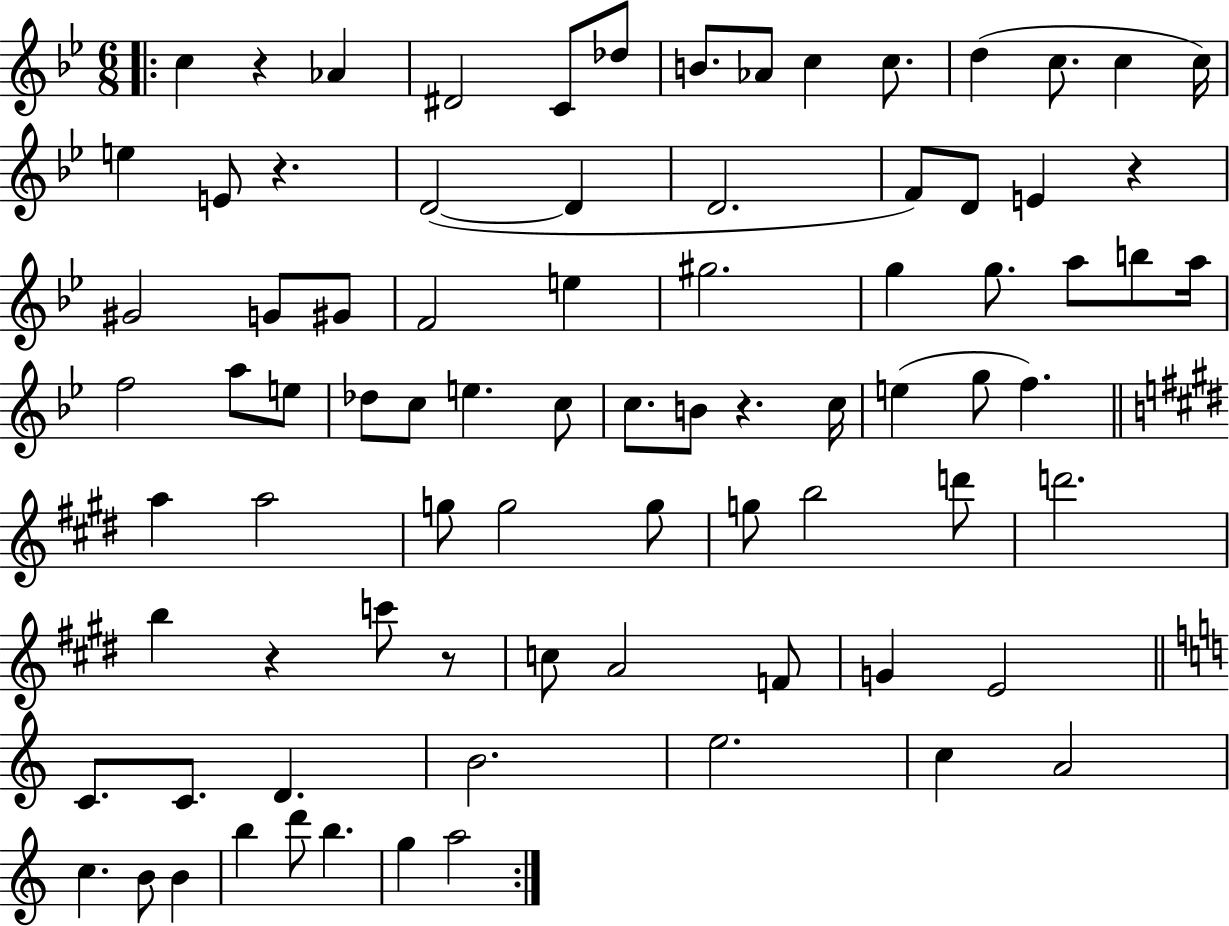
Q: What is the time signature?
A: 6/8